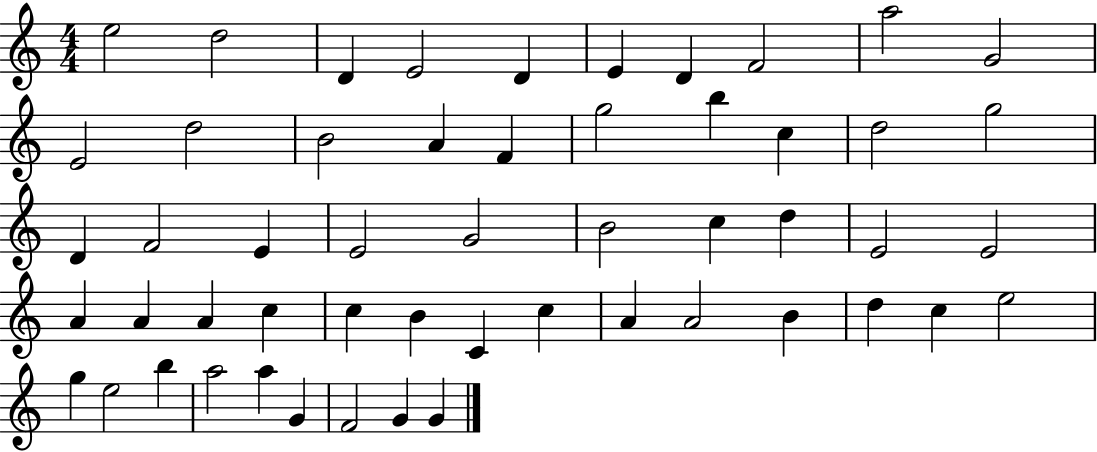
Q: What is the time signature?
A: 4/4